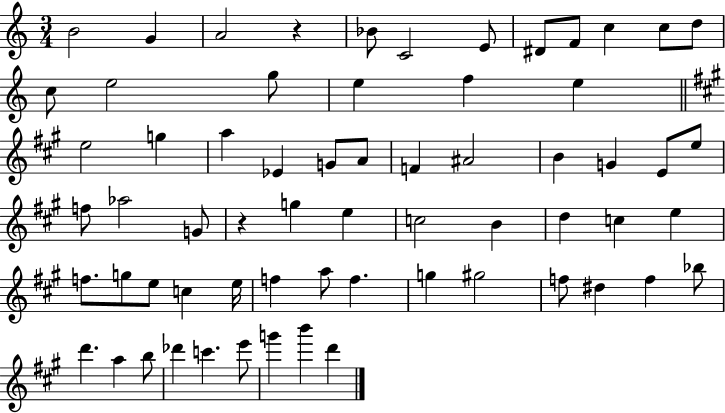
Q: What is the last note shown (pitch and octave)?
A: D6